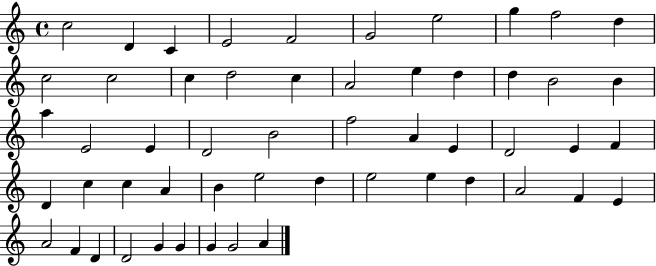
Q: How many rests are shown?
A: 0